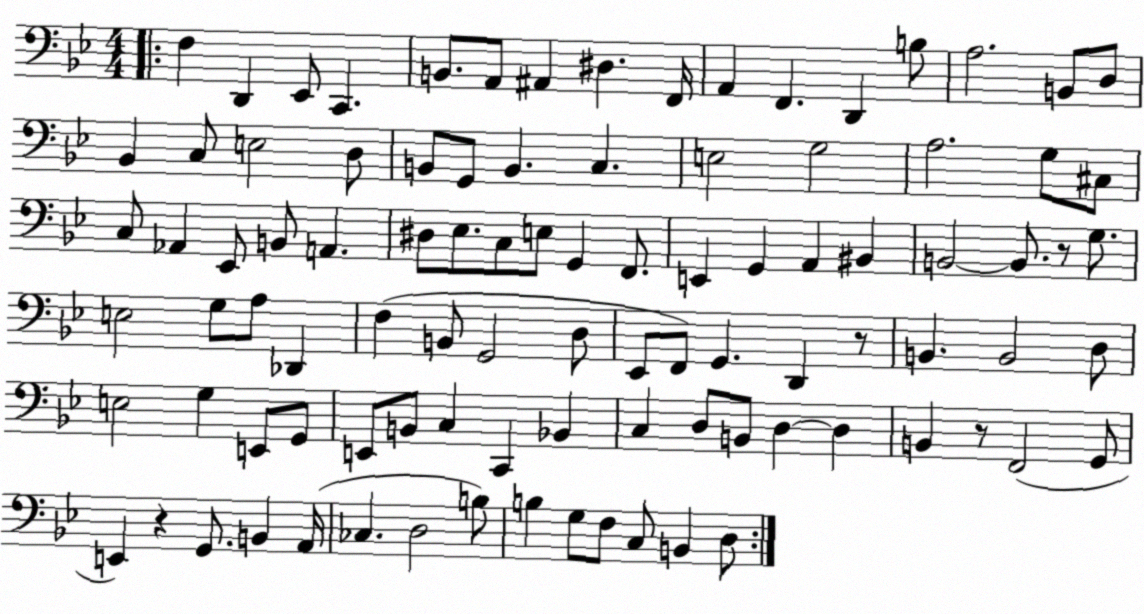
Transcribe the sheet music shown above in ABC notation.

X:1
T:
M:4/4
L:1/8
K:Bb clef=bass
|: F,2 D,,2 E,, C,,3 | =B,,3/2 A,, ^A,,2 ^D,3 F,,/2 | A,,2 F,,3 D,,2 =B, | A,6 =B,, D, |
B,,2 C, =E,4 D, | =B,, G,, =B,,3 C,3 | =E,4 G,4 | A,6 G, ^C, |
C, _A,,2 E,, =B,, =A,,3 | ^D, E,3/2 C, =E, G,,2 F,,3/2 | =E,,2 G,,2 A,,2 ^B,,2 | =B,,4- =B,,3/2 z G,3/2 |
=E,4 G, A, _D,,2 | (F,2 =B,, G,,4 D, | E,, F,,) G,,3 D,,2 z | =B,,3 =B,,4 D, |
=E,4 G,2 =E,, G,, | =E,, =B,, C,2 C,,2 _B,,2 | C,2 D, =B,, D,2- D,2 | =B,,2 z (F,,4 G,, |
=E,,2) z2 G,,3/2 =B,,2 (A,,/2 | _C,3 D,4 =B,) | =B,2 G, F, C, =B,,2 D, :|